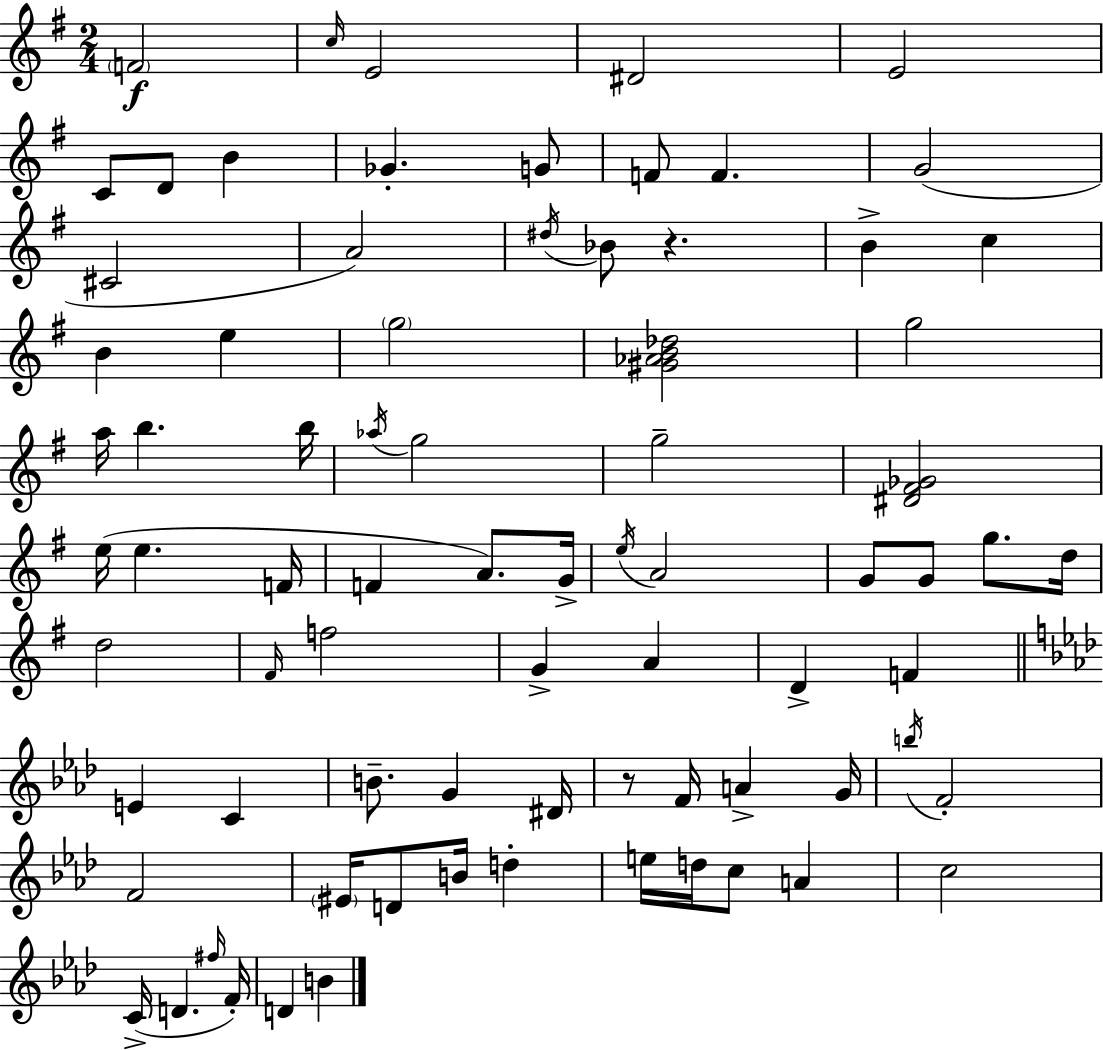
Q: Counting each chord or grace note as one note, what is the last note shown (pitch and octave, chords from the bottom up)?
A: B4